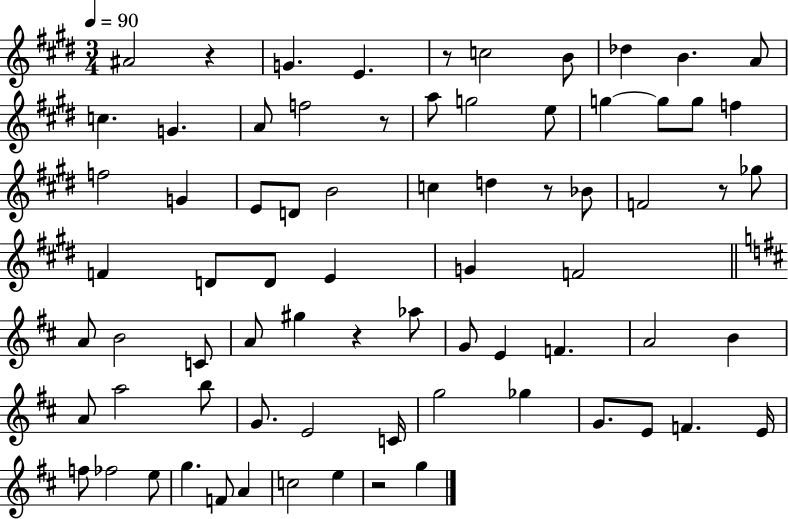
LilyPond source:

{
  \clef treble
  \numericTimeSignature
  \time 3/4
  \key e \major
  \tempo 4 = 90
  ais'2 r4 | g'4. e'4. | r8 c''2 b'8 | des''4 b'4. a'8 | \break c''4. g'4. | a'8 f''2 r8 | a''8 g''2 e''8 | g''4~ g''8 g''8 f''4 | \break f''2 g'4 | e'8 d'8 b'2 | c''4 d''4 r8 bes'8 | f'2 r8 ges''8 | \break f'4 d'8 d'8 e'4 | g'4 f'2 | \bar "||" \break \key b \minor a'8 b'2 c'8 | a'8 gis''4 r4 aes''8 | g'8 e'4 f'4. | a'2 b'4 | \break a'8 a''2 b''8 | g'8. e'2 c'16 | g''2 ges''4 | g'8. e'8 f'4. e'16 | \break f''8 fes''2 e''8 | g''4. f'8 a'4 | c''2 e''4 | r2 g''4 | \break \bar "|."
}